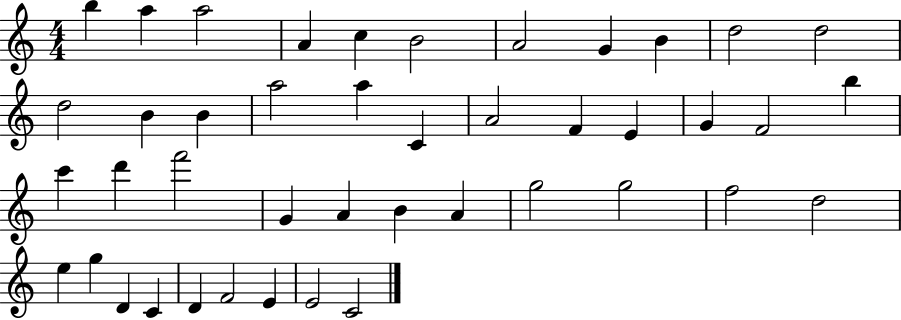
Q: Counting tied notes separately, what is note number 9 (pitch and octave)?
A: B4